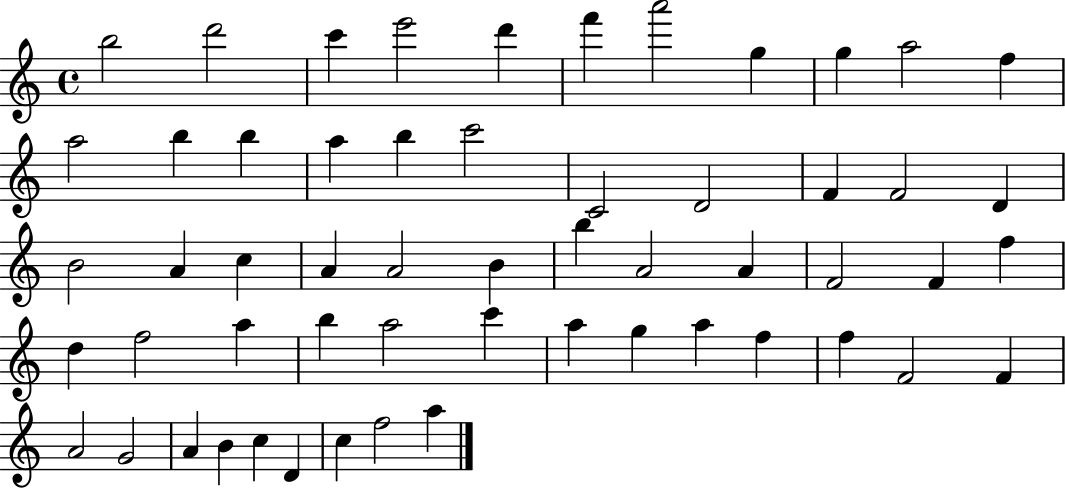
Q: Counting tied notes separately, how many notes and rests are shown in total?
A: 56